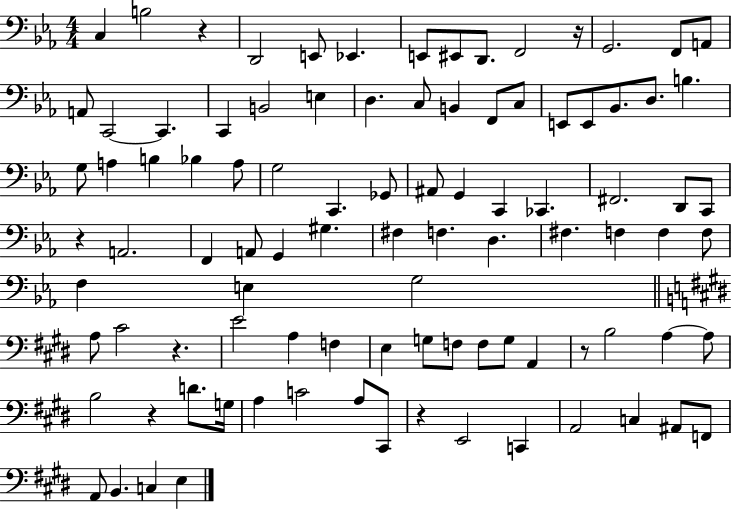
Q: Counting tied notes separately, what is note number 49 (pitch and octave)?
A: F#3